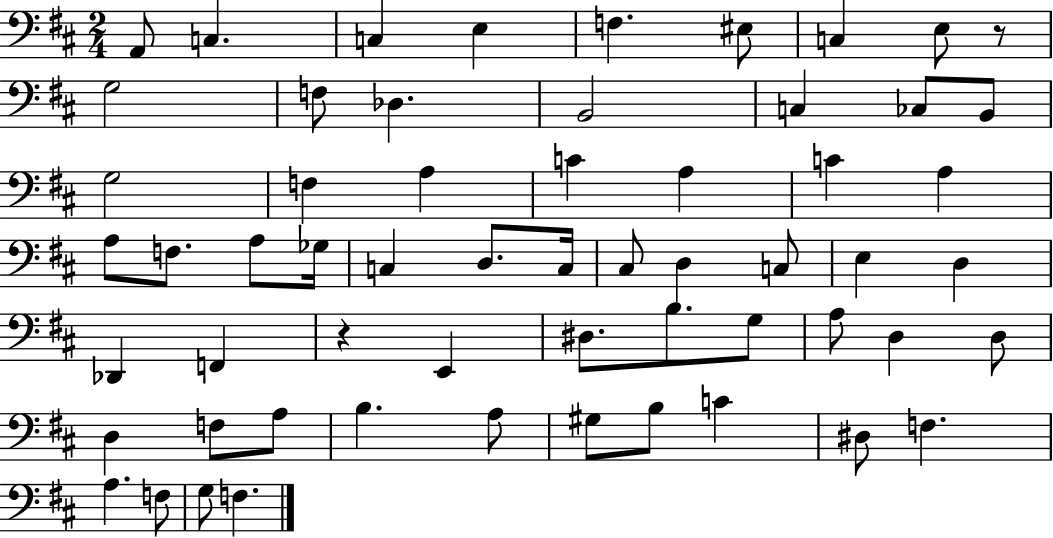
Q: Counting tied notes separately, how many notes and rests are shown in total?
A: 59